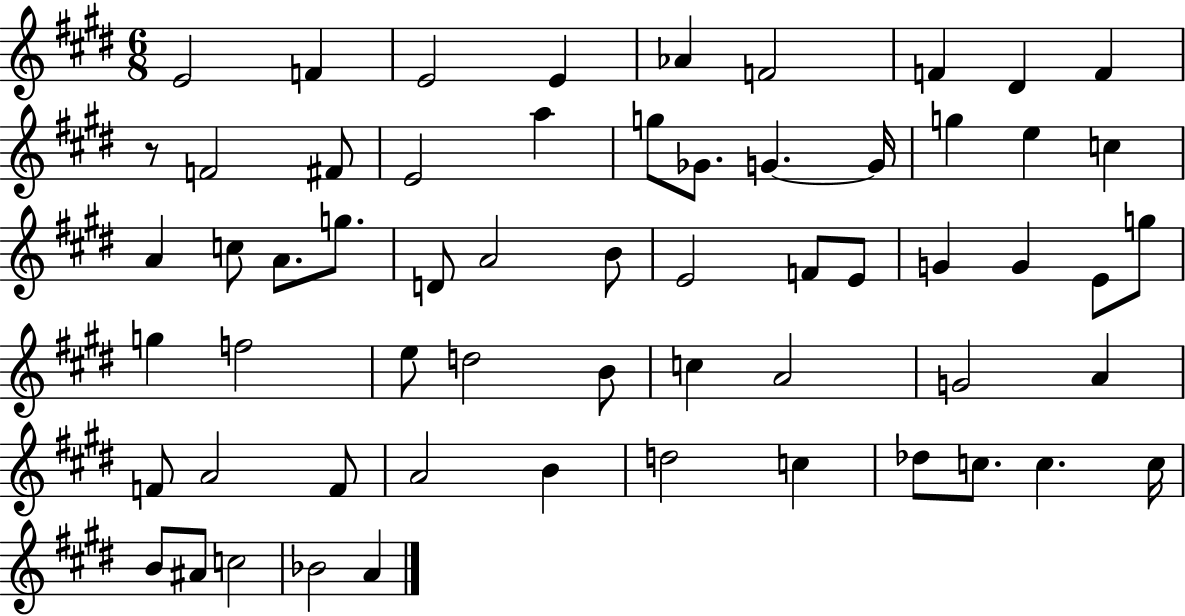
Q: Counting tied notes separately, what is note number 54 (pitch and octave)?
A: C5